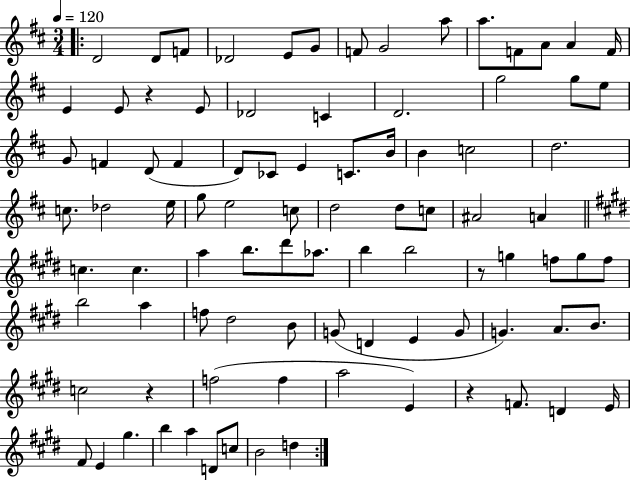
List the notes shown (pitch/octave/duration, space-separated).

D4/h D4/e F4/e Db4/h E4/e G4/e F4/e G4/h A5/e A5/e. F4/e A4/e A4/q F4/s E4/q E4/e R/q E4/e Db4/h C4/q D4/h. G5/h G5/e E5/e G4/e F4/q D4/e F4/q D4/e Cb4/e E4/q C4/e. B4/s B4/q C5/h D5/h. C5/e. Db5/h E5/s G5/e E5/h C5/e D5/h D5/e C5/e A#4/h A4/q C5/q. C5/q. A5/q B5/e. D#6/e Ab5/e. B5/q B5/h R/e G5/q F5/e G5/e F5/e B5/h A5/q F5/e D#5/h B4/e G4/e D4/q E4/q G4/e G4/q. A4/e. B4/e. C5/h R/q F5/h F5/q A5/h E4/q R/q F4/e. D4/q E4/s F#4/e E4/q G#5/q. B5/q A5/q D4/e C5/e B4/h D5/q